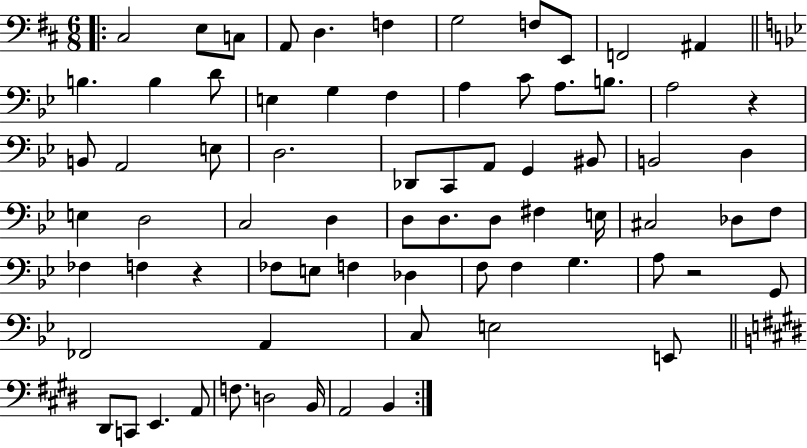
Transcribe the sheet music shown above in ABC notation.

X:1
T:
M:6/8
L:1/8
K:D clef=bass
|: C,4 E, =C, | A,, D,3 =F,2 | G,4 =F, E,, | =F,,4 ^A,,2 ||
K:Bb clef=bass
=B,3 =B,2 D | =E,2 G,2 F,2 | A,2 C A,3/2 =B,3/2 | A,4 z2 |
=B,, A,,4 =E, | D,6 | _D,, C,, A,, G,,2 ^B,, | =B,,4 D,2 |
=E,2 D,4 | C,4 D,2 | D, D,3/2 D, ^F,2 =E,/2 | ^C,4 _D, F, |
_F,2 =F,2 z2 | _F, =E, =F,2 _D,2 | F, F,2 G,3 | A, z4 G,, |
_F,,4 A,,2 | C, =E,4 =E,, ||
K:E clef=bass
D,, =C,, E,,3 A,, | =F,3/2 =D,4 B,,/2 | A,,4 B,,2 :|